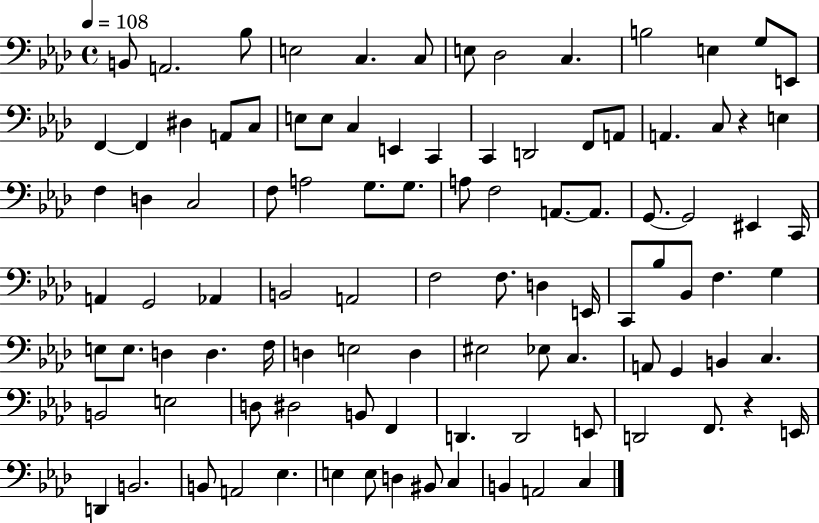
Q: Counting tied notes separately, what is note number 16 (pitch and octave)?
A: D#3